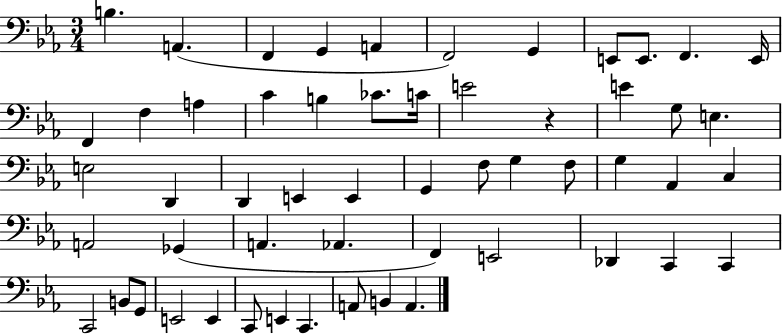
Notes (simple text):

B3/q. A2/q. F2/q G2/q A2/q F2/h G2/q E2/e E2/e. F2/q. E2/s F2/q F3/q A3/q C4/q B3/q Cb4/e. C4/s E4/h R/q E4/q G3/e E3/q. E3/h D2/q D2/q E2/q E2/q G2/q F3/e G3/q F3/e G3/q Ab2/q C3/q A2/h Gb2/q A2/q. Ab2/q. F2/q E2/h Db2/q C2/q C2/q C2/h B2/e G2/e E2/h E2/q C2/e E2/q C2/q. A2/e B2/q A2/q.